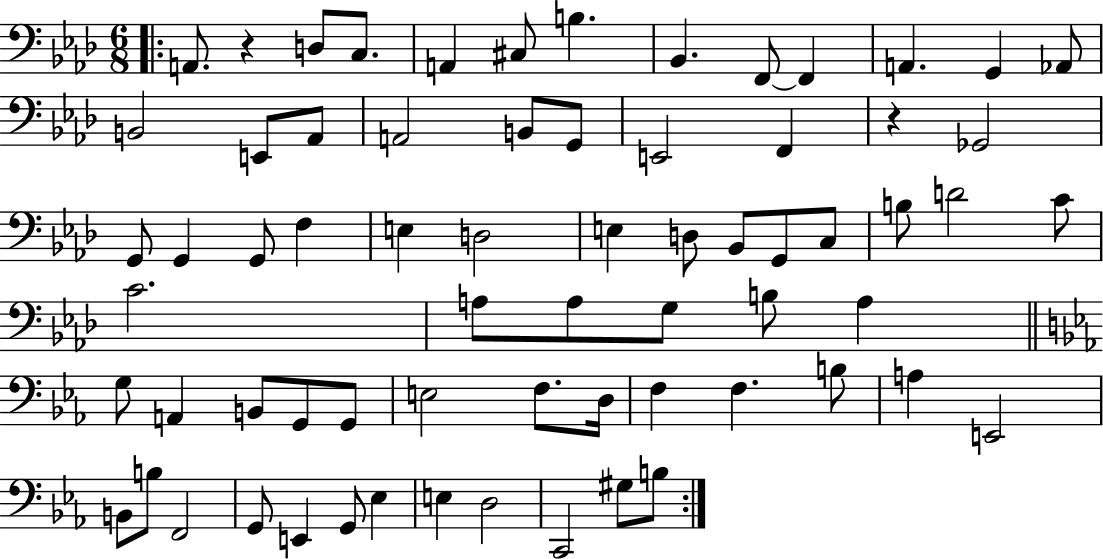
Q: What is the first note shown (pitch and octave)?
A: A2